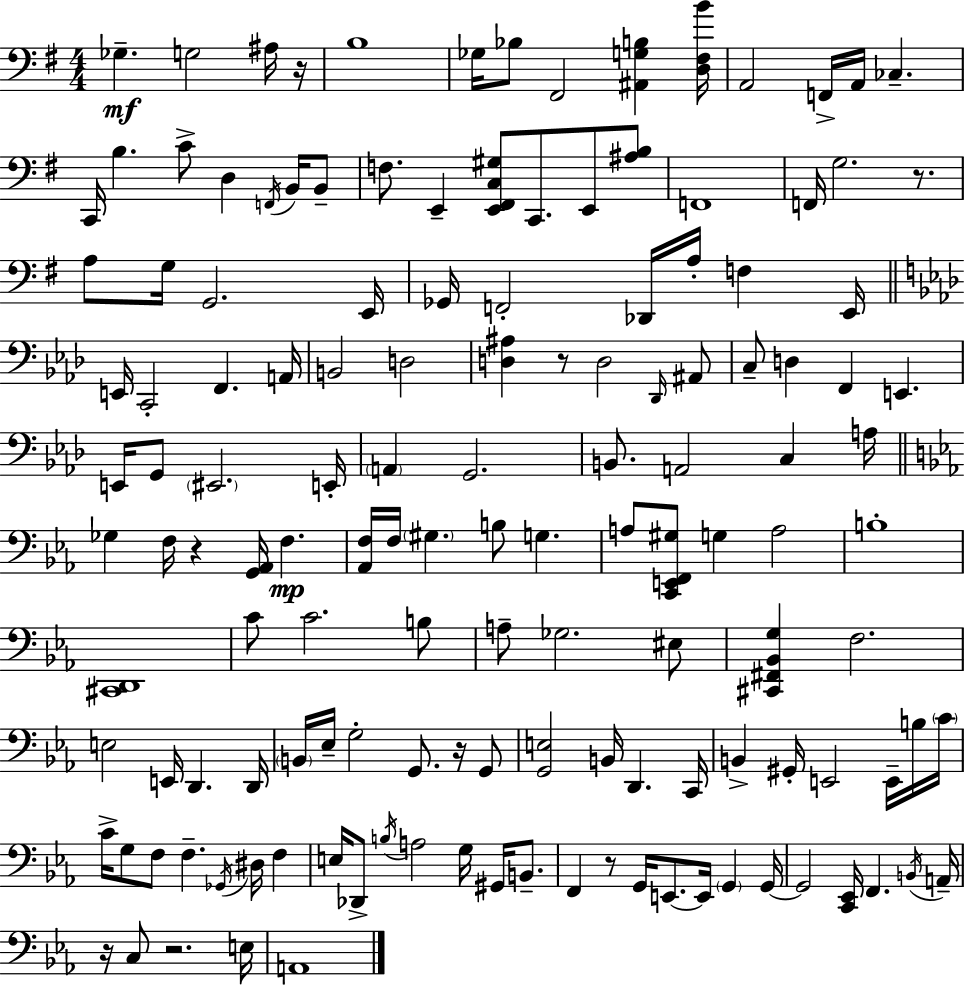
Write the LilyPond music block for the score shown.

{
  \clef bass
  \numericTimeSignature
  \time 4/4
  \key e \minor
  ges4.--\mf g2 ais16 r16 | b1 | ges16 bes8 fis,2 <ais, g b>4 <d fis b'>16 | a,2 f,16-> a,16 ces4.-- | \break c,16 b4. c'8-> d4 \acciaccatura { f,16 } b,16 b,8-- | f8. e,4-- <e, fis, c gis>8 c,8. e,8 <ais b>8 | f,1 | f,16 g2. r8. | \break a8 g16 g,2. e,16 | ges,16 f,2-. des,16 a16-. f4 e,16 | \bar "||" \break \key f \minor e,16 c,2-. f,4. a,16 | b,2 d2 | <d ais>4 r8 d2 \grace { des,16 } ais,8 | c8-- d4 f,4 e,4. | \break e,16 g,8 \parenthesize eis,2. e,16-. | \parenthesize a,4 g,2. | b,8. a,2 c4 a16 | \bar "||" \break \key ees \major ges4 f16 r4 <g, aes,>16 f4.\mp | <aes, f>16 f16 \parenthesize gis4. b8 g4. | a8 <c, e, f, gis>8 g4 a2 | b1-. | \break <cis, d,>1 | c'8 c'2. b8 | a8-- ges2. eis8 | <cis, fis, bes, g>4 f2. | \break e2 e,16 d,4. d,16 | \parenthesize b,16 ees16-- g2-. g,8. r16 g,8 | <g, e>2 b,16 d,4. c,16 | b,4-> gis,16-. e,2 e,16-- b16 \parenthesize c'16 | \break c'16-> g8 f8 f4.-- \acciaccatura { ges,16 } dis16 f4 | e16 des,8-> \acciaccatura { b16 } a2 g16 gis,16 b,8.-- | f,4 r8 g,16 e,8.~ e,16 \parenthesize g,4 g,16~ | g,2 <c, ees,>16 f,4. \acciaccatura { b,16 } a,16-- | \break r16 c8 r2. e16 | a,1 | \bar "|."
}